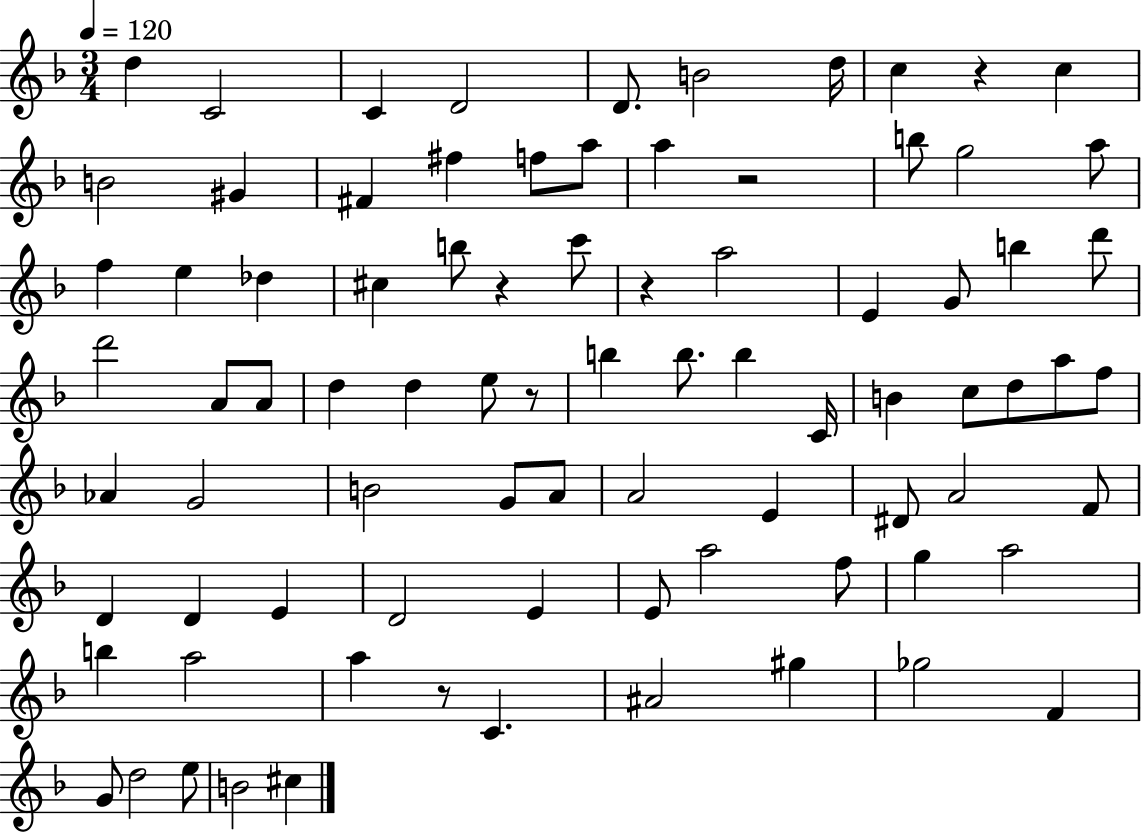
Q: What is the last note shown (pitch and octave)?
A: C#5